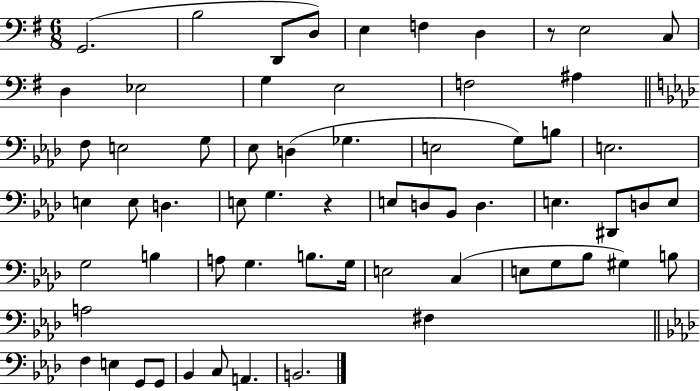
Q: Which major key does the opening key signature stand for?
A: G major